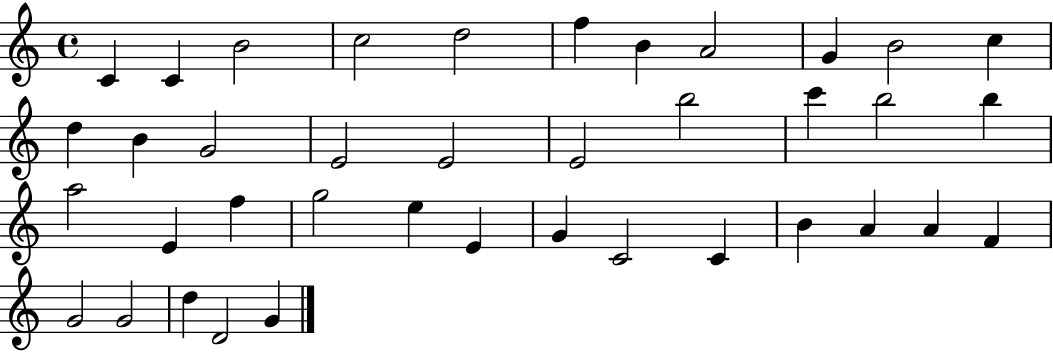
C4/q C4/q B4/h C5/h D5/h F5/q B4/q A4/h G4/q B4/h C5/q D5/q B4/q G4/h E4/h E4/h E4/h B5/h C6/q B5/h B5/q A5/h E4/q F5/q G5/h E5/q E4/q G4/q C4/h C4/q B4/q A4/q A4/q F4/q G4/h G4/h D5/q D4/h G4/q